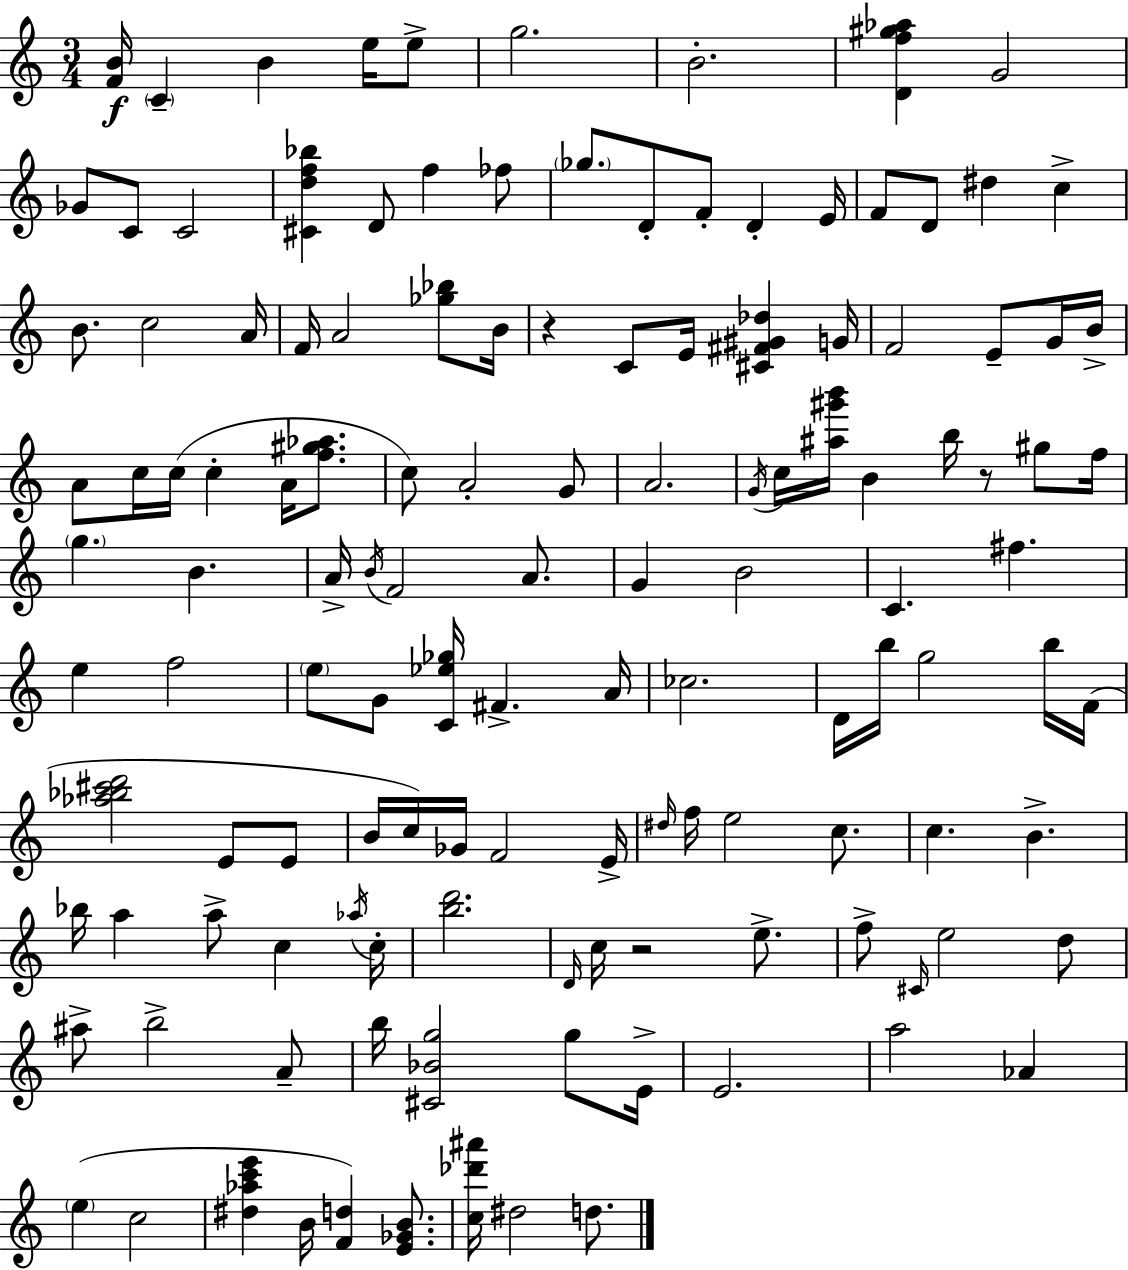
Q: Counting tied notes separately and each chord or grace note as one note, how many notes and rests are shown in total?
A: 130